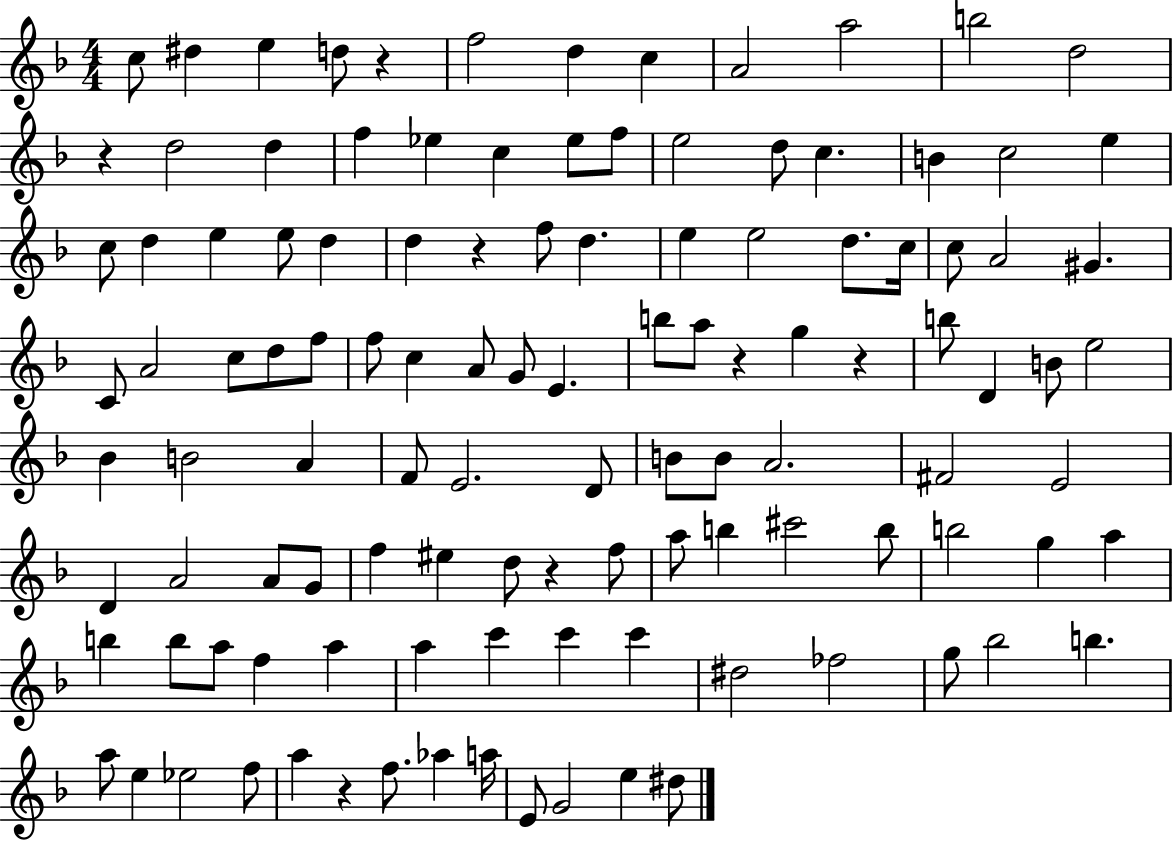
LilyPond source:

{
  \clef treble
  \numericTimeSignature
  \time 4/4
  \key f \major
  c''8 dis''4 e''4 d''8 r4 | f''2 d''4 c''4 | a'2 a''2 | b''2 d''2 | \break r4 d''2 d''4 | f''4 ees''4 c''4 ees''8 f''8 | e''2 d''8 c''4. | b'4 c''2 e''4 | \break c''8 d''4 e''4 e''8 d''4 | d''4 r4 f''8 d''4. | e''4 e''2 d''8. c''16 | c''8 a'2 gis'4. | \break c'8 a'2 c''8 d''8 f''8 | f''8 c''4 a'8 g'8 e'4. | b''8 a''8 r4 g''4 r4 | b''8 d'4 b'8 e''2 | \break bes'4 b'2 a'4 | f'8 e'2. d'8 | b'8 b'8 a'2. | fis'2 e'2 | \break d'4 a'2 a'8 g'8 | f''4 eis''4 d''8 r4 f''8 | a''8 b''4 cis'''2 b''8 | b''2 g''4 a''4 | \break b''4 b''8 a''8 f''4 a''4 | a''4 c'''4 c'''4 c'''4 | dis''2 fes''2 | g''8 bes''2 b''4. | \break a''8 e''4 ees''2 f''8 | a''4 r4 f''8. aes''4 a''16 | e'8 g'2 e''4 dis''8 | \bar "|."
}